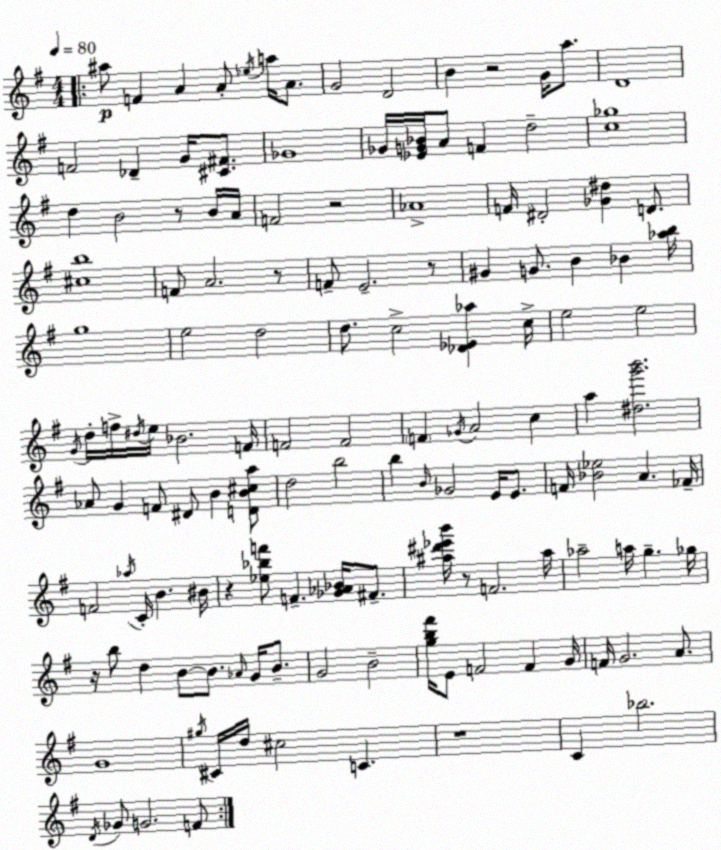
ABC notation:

X:1
T:
M:4/4
L:1/8
Q:1/4=80
K:Em
|: !p!^a =F2 =A2 .=A {/_e/2} =a/2 =A3/2 | G4 D4 | B2 z4 G/2 a3/2 | D8 |
=F4 !tenuto!_D2 G/2 [^C^F]3/2 | _G8 | _G/2 [_E=G_B]/2 A =F2 !tenuto!d4 | [c_g]8 |
d2 B4 z B/2 A/2 | =F4 z4 | !accent!_A8 | =F/2 .^D4 [_G^d]2 =D3/2 |
[^cb]8 | =F A6 z | !tenuto!=F !tenuto!E6 z | ^G2 =G3/2 B2 _B2 [_a=b]/2 |
g8 | e4 d4 | d3/2 !accent!c4 [_D_E_a]2 !accent!c/2 | e4 e4 |
{/G/2} .d/2 !accent!=f/2 {/^d/2} e/2 _B6 =F/2 | =F4 =F4 | =F2 {/_G/2} A4 c2 | a2 [^dg'b']6 |
_A G2 =F ^D B2 [=DB^c=a] | d4 b4 | b2 {B/2} _G4 E/2 E3/2 | =F/2 [_B_e]4 A3 !tenuto!_F/2 |
=F4 {/_a/2} .C/2 B3 ^B/2 | z2 [_e_b=f'] !tenuto!=F3 [_G_A_B]/2 !tenuto!^F3/2 | [^a^d'_e'b']/2 z =F6 ^a/2 | !tenuto!_a4 =a/2 !tenuto!g3 _g/2 |
z/2 b d2 B- B3/2 {_A/2} G/2 !tenuto!B3/2 | G4 !tenuto!B4 | [gbf']/2 E =F4 =F2 G/2 | =F/2 G6 A3/2 |
G8 | {/^g/2} ^C/2 d/2 ^c4 =C3 | z8 | C2 _b6 |
{/D/2} _G =G6 =F :|